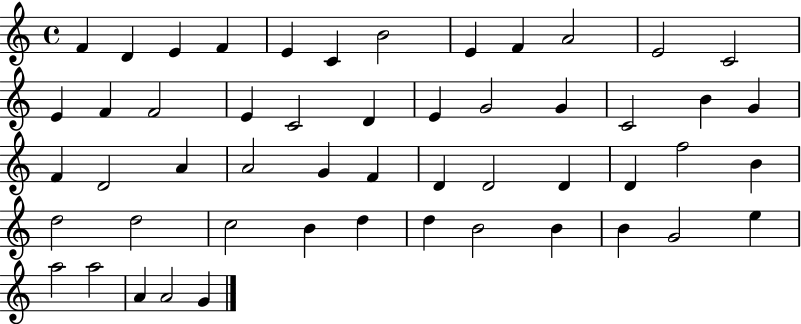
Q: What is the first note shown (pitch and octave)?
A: F4